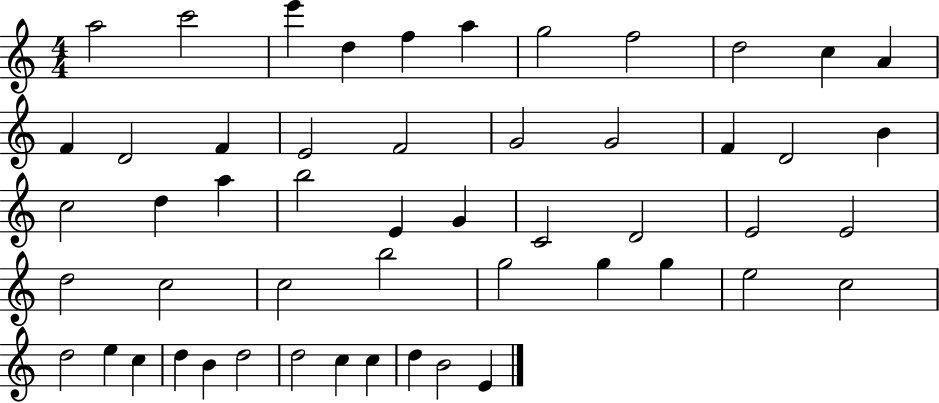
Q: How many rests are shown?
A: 0